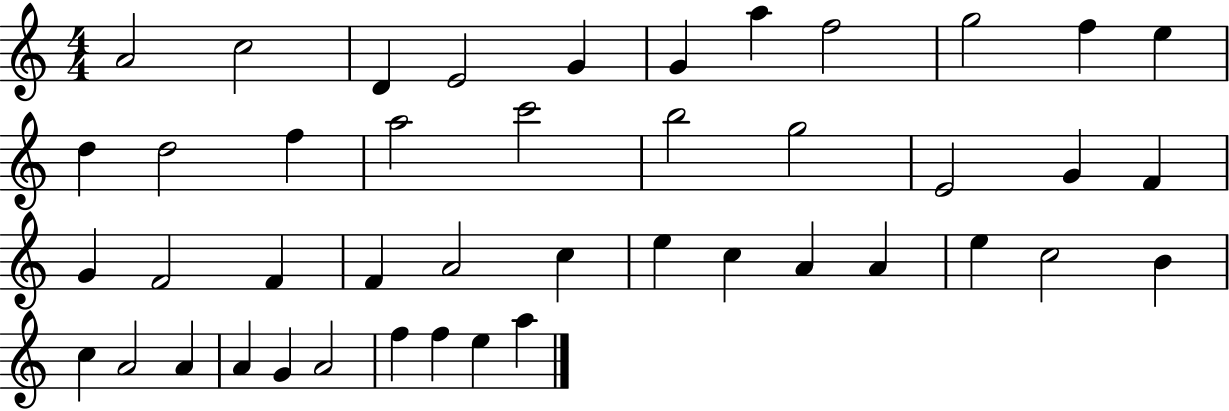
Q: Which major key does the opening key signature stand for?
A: C major